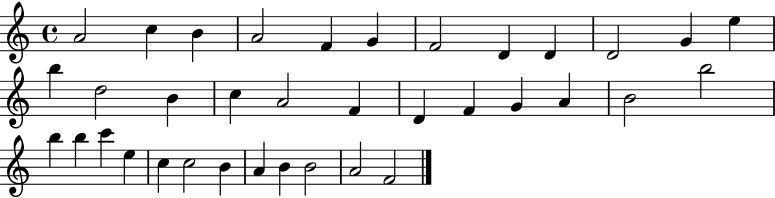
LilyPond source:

{
  \clef treble
  \time 4/4
  \defaultTimeSignature
  \key c \major
  a'2 c''4 b'4 | a'2 f'4 g'4 | f'2 d'4 d'4 | d'2 g'4 e''4 | \break b''4 d''2 b'4 | c''4 a'2 f'4 | d'4 f'4 g'4 a'4 | b'2 b''2 | \break b''4 b''4 c'''4 e''4 | c''4 c''2 b'4 | a'4 b'4 b'2 | a'2 f'2 | \break \bar "|."
}